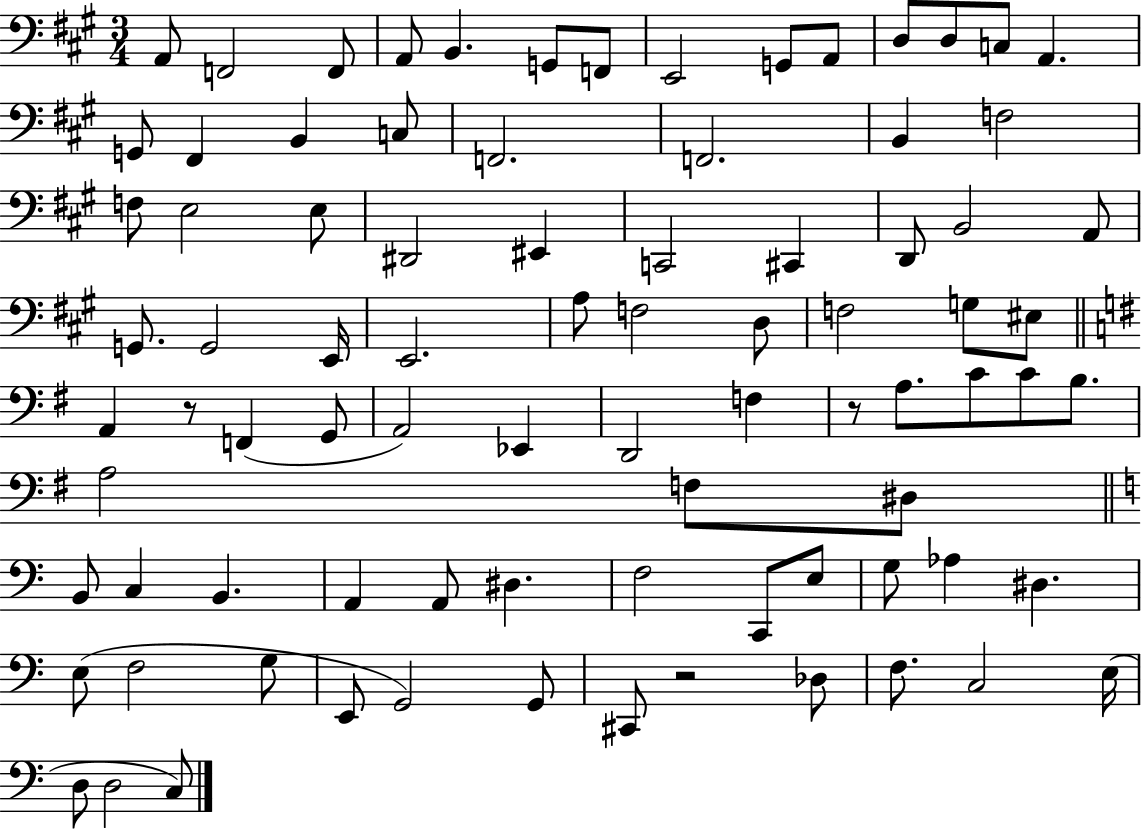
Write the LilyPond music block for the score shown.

{
  \clef bass
  \numericTimeSignature
  \time 3/4
  \key a \major
  a,8 f,2 f,8 | a,8 b,4. g,8 f,8 | e,2 g,8 a,8 | d8 d8 c8 a,4. | \break g,8 fis,4 b,4 c8 | f,2. | f,2. | b,4 f2 | \break f8 e2 e8 | dis,2 eis,4 | c,2 cis,4 | d,8 b,2 a,8 | \break g,8. g,2 e,16 | e,2. | a8 f2 d8 | f2 g8 eis8 | \break \bar "||" \break \key g \major a,4 r8 f,4( g,8 | a,2) ees,4 | d,2 f4 | r8 a8. c'8 c'8 b8. | \break a2 f8 dis8 | \bar "||" \break \key a \minor b,8 c4 b,4. | a,4 a,8 dis4. | f2 c,8 e8 | g8 aes4 dis4. | \break e8( f2 g8 | e,8 g,2) g,8 | cis,8 r2 des8 | f8. c2 e16( | \break d8 d2 c8) | \bar "|."
}